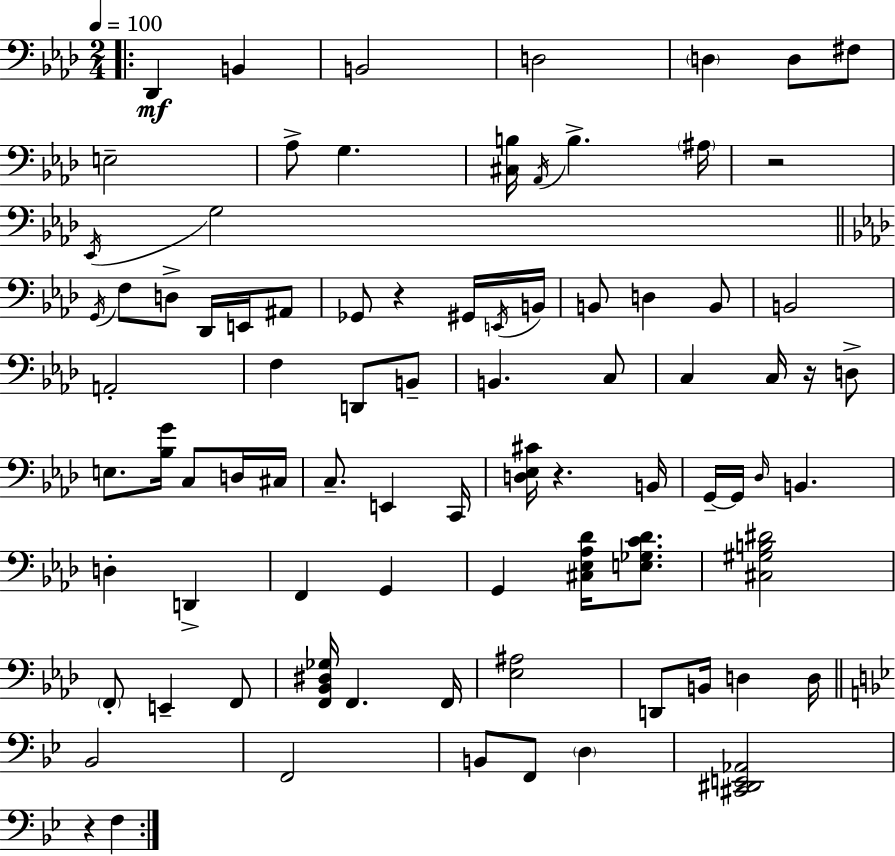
{
  \clef bass
  \numericTimeSignature
  \time 2/4
  \key f \minor
  \tempo 4 = 100
  \repeat volta 2 { \bar ".|:" des,4\mf b,4 | b,2 | d2 | \parenthesize d4 d8 fis8 | \break e2-- | aes8-> g4. | <cis b>16 \acciaccatura { aes,16 } b4.-> \parenthesize ais16 | r2 | \break \acciaccatura { ees,16 } g2 | \bar "||" \break \key f \minor \acciaccatura { g,16 } f8 d8-> des,16 e,16 ais,8 | ges,8 r4 gis,16 \acciaccatura { e,16 } b,16 | b,8 d4 b,8 | b,2 | \break a,2-. | f4 d,8 b,8-- | b,4. c8 | c4 c16 r16 d8-> | \break e8. <bes g'>16 c8 d16 cis16 | c8.-- e,4 c,16 | <d ees cis'>16 r4. b,16 | g,16--~ g,16 \grace { des16 } b,4. | \break d4-. d,4-> | f,4 g,4 | g,4 <cis ees aes des'>16 <e ges c' des'>8. | <cis gis b dis'>2 | \break \parenthesize f,8-. e,4-- f,8 | <f, bes, dis ges>16 f,4. f,16 | <ees ais>2 | d,8 b,16 d4 d16 | \break \bar "||" \break \key g \minor bes,2 | f,2 | b,8 f,8 \parenthesize d4 | <cis, dis, e, aes,>2 | \break r4 f4 | }
}